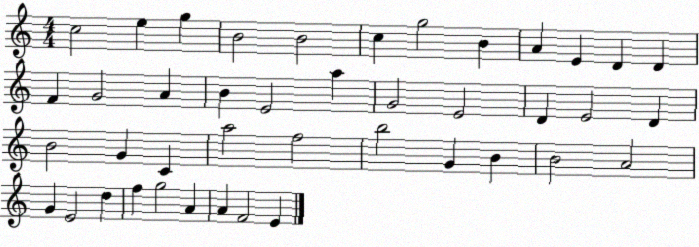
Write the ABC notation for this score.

X:1
T:
M:4/4
L:1/8
K:C
c4 e2 g2 | B4 B4 | c2 g4 B2 | A2 E2 D2 D2 |
F2 G4 A2 | B2 E4 a2 | G4 E4 | D2 E4 D2 |
B4 G2 C2 | a4 f4 | b4 G2 B2 | B4 A4 |
G2 E4 d2 | f2 g4 A2 | A2 F4 E2 |]